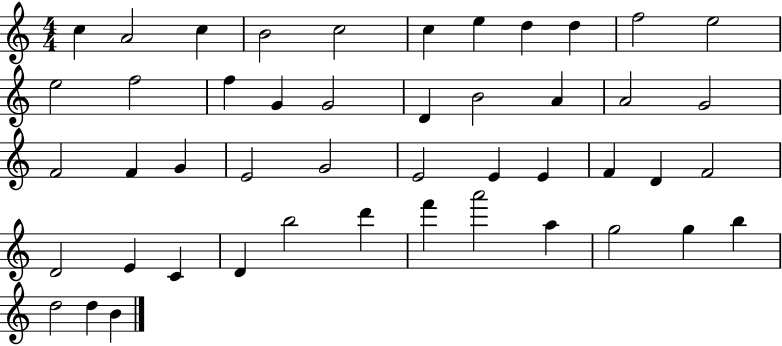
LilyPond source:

{
  \clef treble
  \numericTimeSignature
  \time 4/4
  \key c \major
  c''4 a'2 c''4 | b'2 c''2 | c''4 e''4 d''4 d''4 | f''2 e''2 | \break e''2 f''2 | f''4 g'4 g'2 | d'4 b'2 a'4 | a'2 g'2 | \break f'2 f'4 g'4 | e'2 g'2 | e'2 e'4 e'4 | f'4 d'4 f'2 | \break d'2 e'4 c'4 | d'4 b''2 d'''4 | f'''4 a'''2 a''4 | g''2 g''4 b''4 | \break d''2 d''4 b'4 | \bar "|."
}